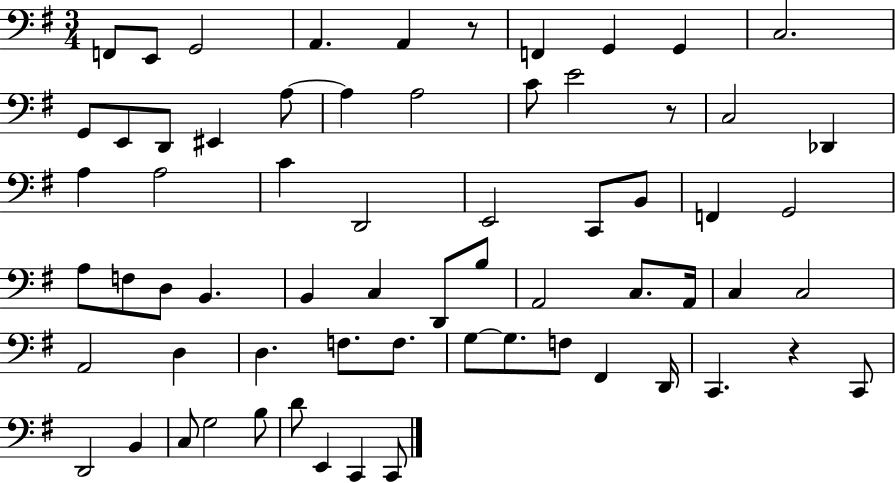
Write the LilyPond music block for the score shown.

{
  \clef bass
  \numericTimeSignature
  \time 3/4
  \key g \major
  f,8 e,8 g,2 | a,4. a,4 r8 | f,4 g,4 g,4 | c2. | \break g,8 e,8 d,8 eis,4 a8~ | a4 a2 | c'8 e'2 r8 | c2 des,4 | \break a4 a2 | c'4 d,2 | e,2 c,8 b,8 | f,4 g,2 | \break a8 f8 d8 b,4. | b,4 c4 d,8 b8 | a,2 c8. a,16 | c4 c2 | \break a,2 d4 | d4. f8. f8. | g8~ g8. f8 fis,4 d,16 | c,4. r4 c,8 | \break d,2 b,4 | c8 g2 b8 | d'8 e,4 c,4 c,8 | \bar "|."
}